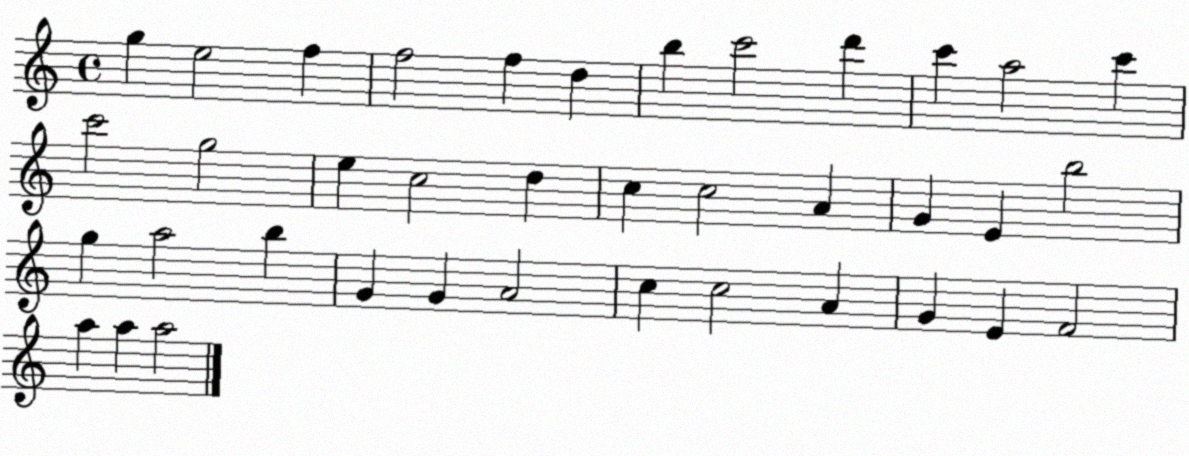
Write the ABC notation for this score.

X:1
T:
M:C
L:1/8
K:C
g2 e4 f2 | f4 f2 d2 | b2 c'4 d'2 | c'2 a4 c'2 |
c'4 g4 | e2 c4 d2 | c2 c4 A2 | G2 E2 b4 |
g2 a4 b2 | G2 G2 A4 | c2 c4 A2 | G2 E2 F4 |
a2 a2 a4 |]